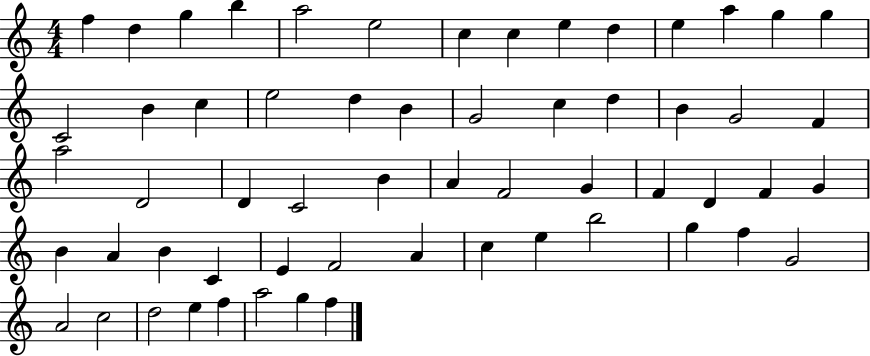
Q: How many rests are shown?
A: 0